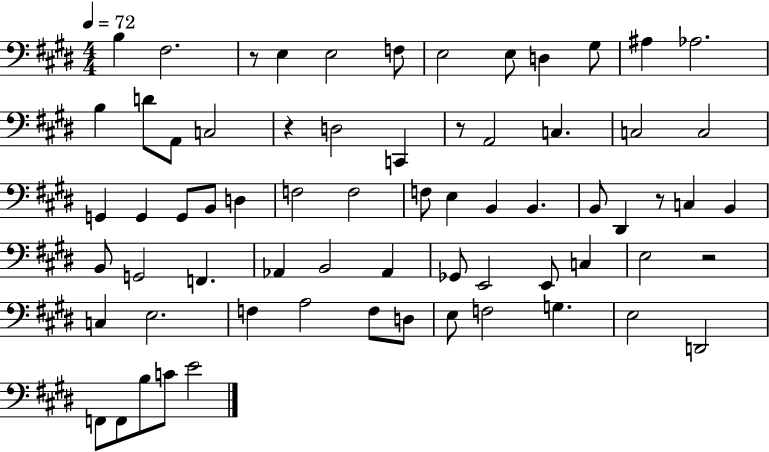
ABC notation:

X:1
T:
M:4/4
L:1/8
Q:1/4=72
K:E clef=bass
B,2 F,6 | z E,2 E,4 =F, | E,4 E, =D,2 G, | ^A,2 _A,6 |
B,2 =D A,, =C,4 | z2 =D,4 =C,,2 | z A,,4 =C,3 | =C,4 =C,4 |
=G,,2 =G,,2 =G,, B,, =D,2 | =F,4 =F,4 | =F, E,2 B,,2 B,,3 | B,, D,,2 z =C,2 B,,2 |
B,, =G,,4 =F,,3 | _A,,2 B,,4 _A,,2 | _G,, E,,4 E,, =C,2 | E,4 z4 |
=C,2 E,6 | =F,2 A,4 =F, =D, | E, =F,4 =G,3 | E,4 =D,,4 |
=F,, =F,, B, =C E4 |]